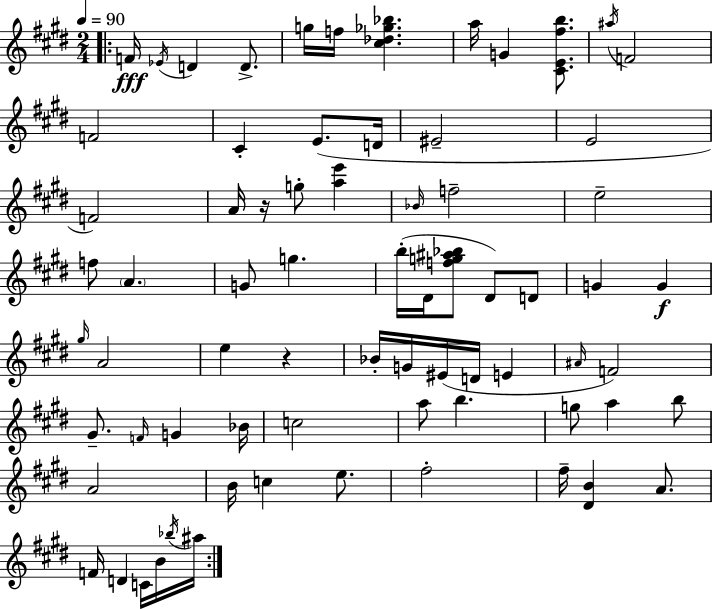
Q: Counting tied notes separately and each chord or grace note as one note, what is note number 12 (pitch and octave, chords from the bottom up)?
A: F4